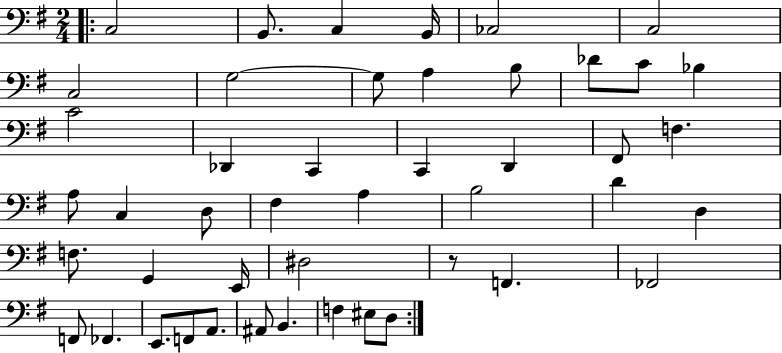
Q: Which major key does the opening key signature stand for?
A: G major